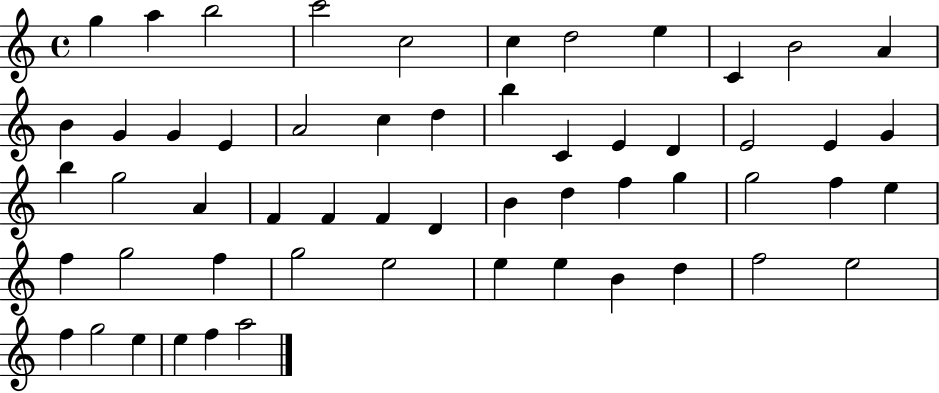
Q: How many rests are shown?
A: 0